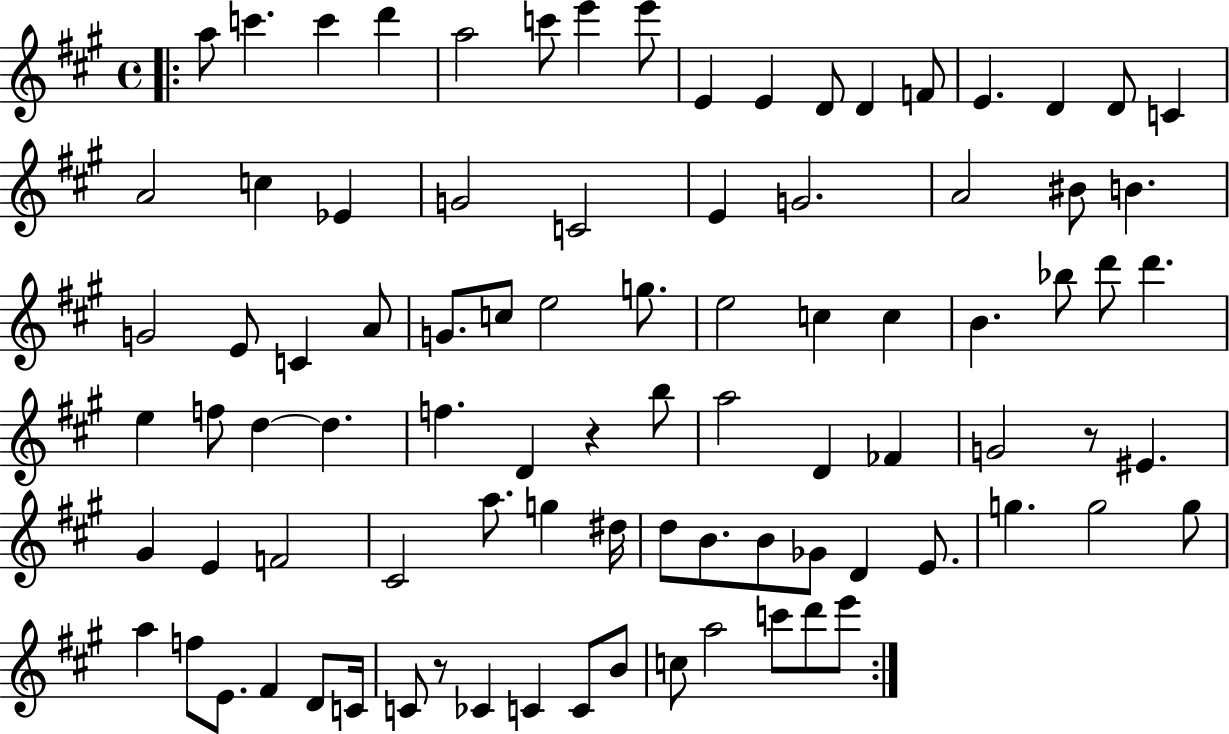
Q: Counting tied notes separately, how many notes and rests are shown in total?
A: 89